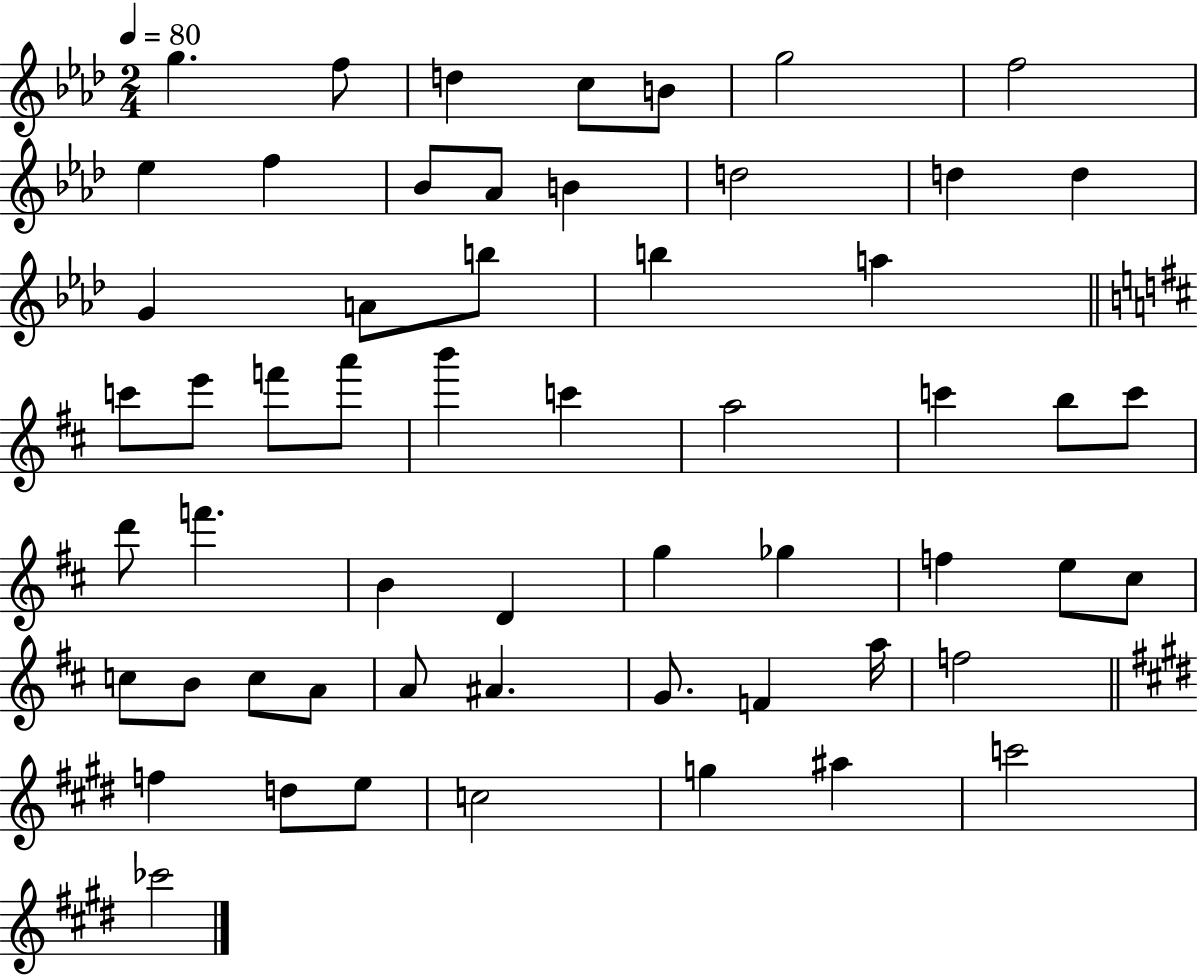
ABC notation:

X:1
T:
M:2/4
L:1/8
Q:1/4=80
K:Ab
g3 f | =d2 c =B | g4 | f4 |
e2 f2 | B A =B2 | =d4 | =d2 =d2 |
G2 =A =b | =b2 =a2 ||
K:D
=c' e' =f' a' | b'2 =c'2 | a4 | =c'2 b =c' |
d' =f'3 | B2 D2 | g2 _g2 | =f2 e c |
=c B =c A | A ^A3 | G3/2 =F2 a/2 | =f4 ||
K:E
=f2 =d e | =c4 | =g2 ^a2 | =c'4 |
_c'4 |]